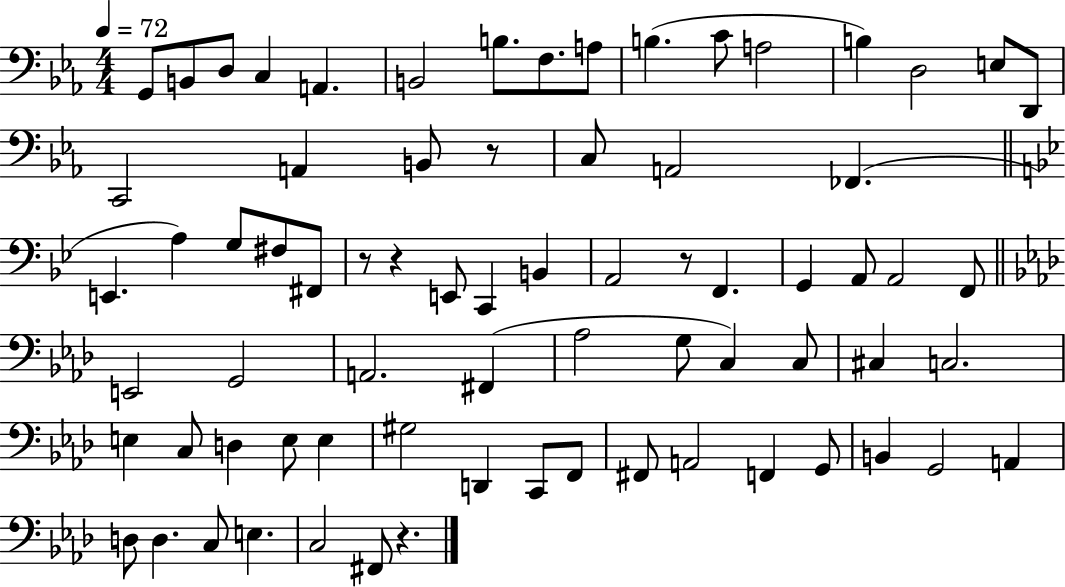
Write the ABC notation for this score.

X:1
T:
M:4/4
L:1/8
Q:1/4=72
K:Eb clef=bass
G,, =B,, D, C,2 =A,,3 | =B,,4 =B,3/2 F,3/2 =A, | (=B,3 C =A,4 | =B,2) D,4 =E, D,, |
C,,4 =A,,2 =B,, z | C, =A,,4 (_F,,3 ||
K:Bb clef=bass
=E,,3 A,2) G, ^F, ^F,, | z z2 =E,, C,,2 =B,,2 | A,,4 z F,,3 | G,,2 A,, A,,4 F,, ||
K:Ab clef=bass
=E,,4 G,,4 | =A,,6 (^F,,2 | A,4 G, C,2) C, | ^C,2 =C,6 |
=E,2 C, =D,2 =E, =E,2 | ^G,4 =D,,2 C,, F,, | ^F,, =A,,4 =F,,2 G,, | =B,,2 G,,4 =A,,2 |
=D, =D,3 C, =E,3 | C,4 ^F,, z3 |]